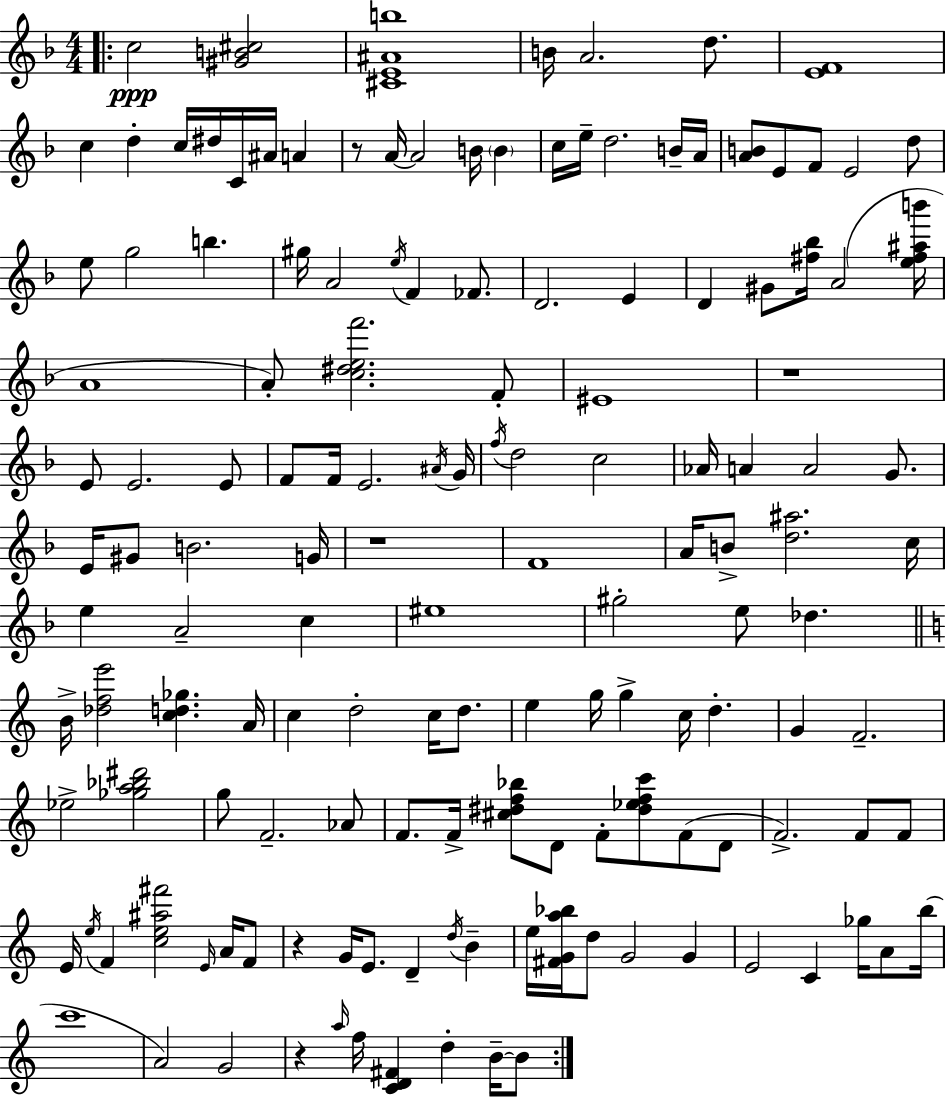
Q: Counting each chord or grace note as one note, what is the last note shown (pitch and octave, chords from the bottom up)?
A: B4